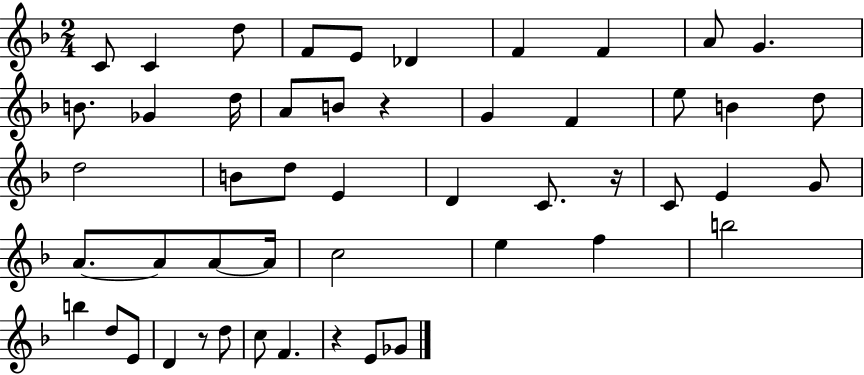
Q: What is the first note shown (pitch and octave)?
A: C4